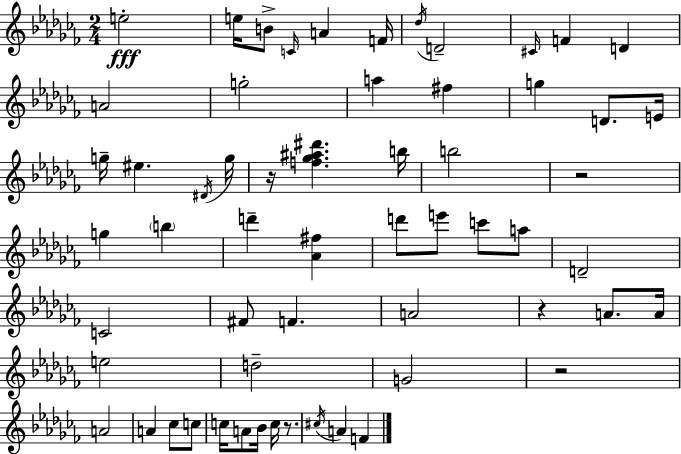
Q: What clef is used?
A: treble